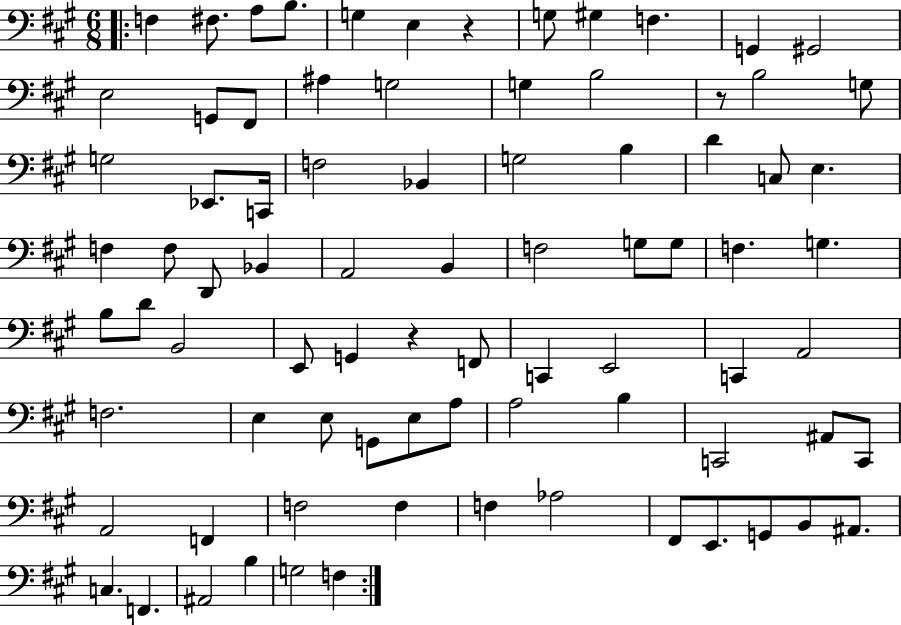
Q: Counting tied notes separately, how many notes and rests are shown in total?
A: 82